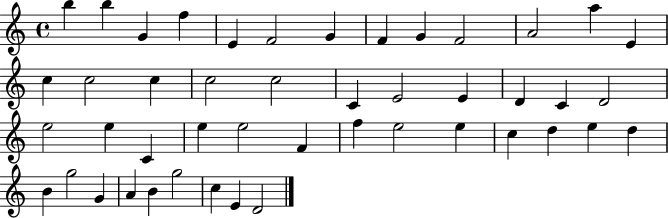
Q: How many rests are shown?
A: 0